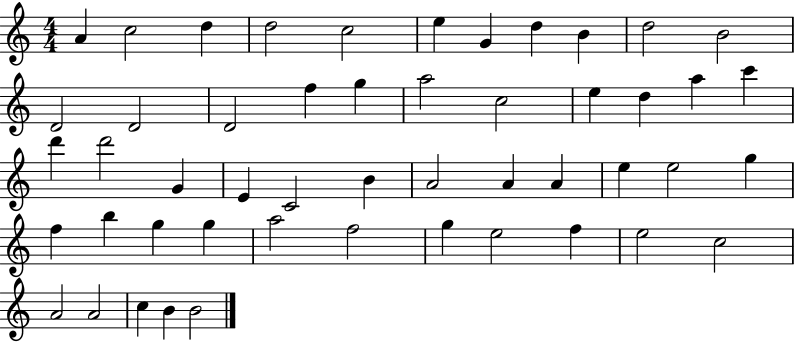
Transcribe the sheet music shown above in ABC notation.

X:1
T:
M:4/4
L:1/8
K:C
A2 c4 d2 | d4 c4 | e2 G2 d2 B2 | d4 B4 |
D4 D4 | D4 f2 g2 | a4 c4 | e2 d2 a2 c'2 |
d'2 d'4 G2 | E2 C4 B2 | A4 A2 A2 | e2 e4 g2 |
f2 b2 g2 g2 | a4 f4 | g2 e4 f2 | e4 c4 |
A4 A4 | c2 B2 B4 |]